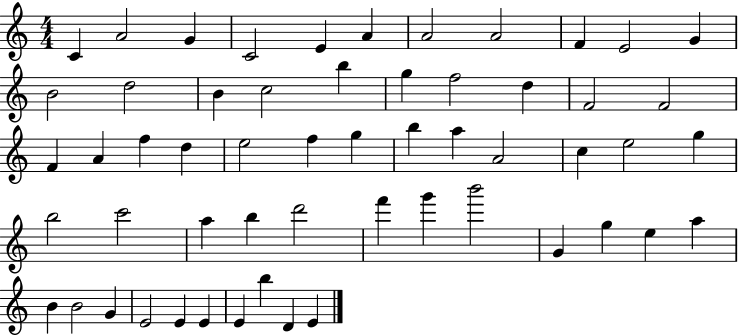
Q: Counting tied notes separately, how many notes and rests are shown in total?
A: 56